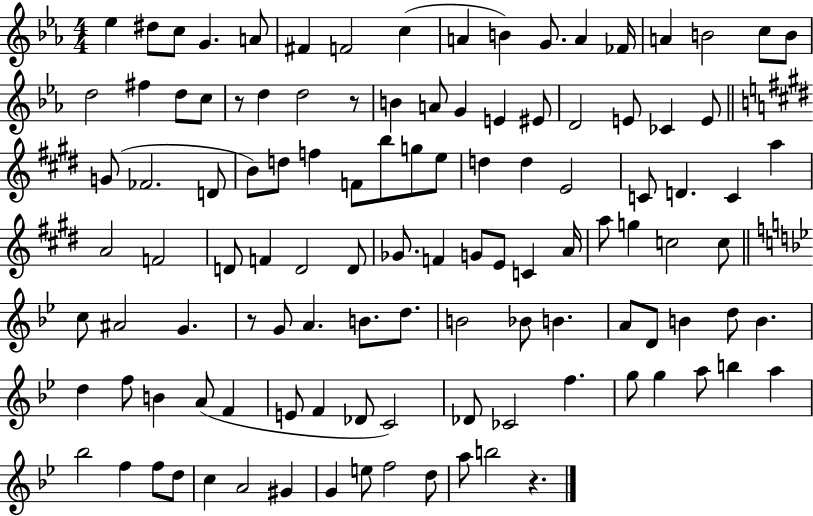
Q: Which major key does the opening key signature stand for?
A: Eb major